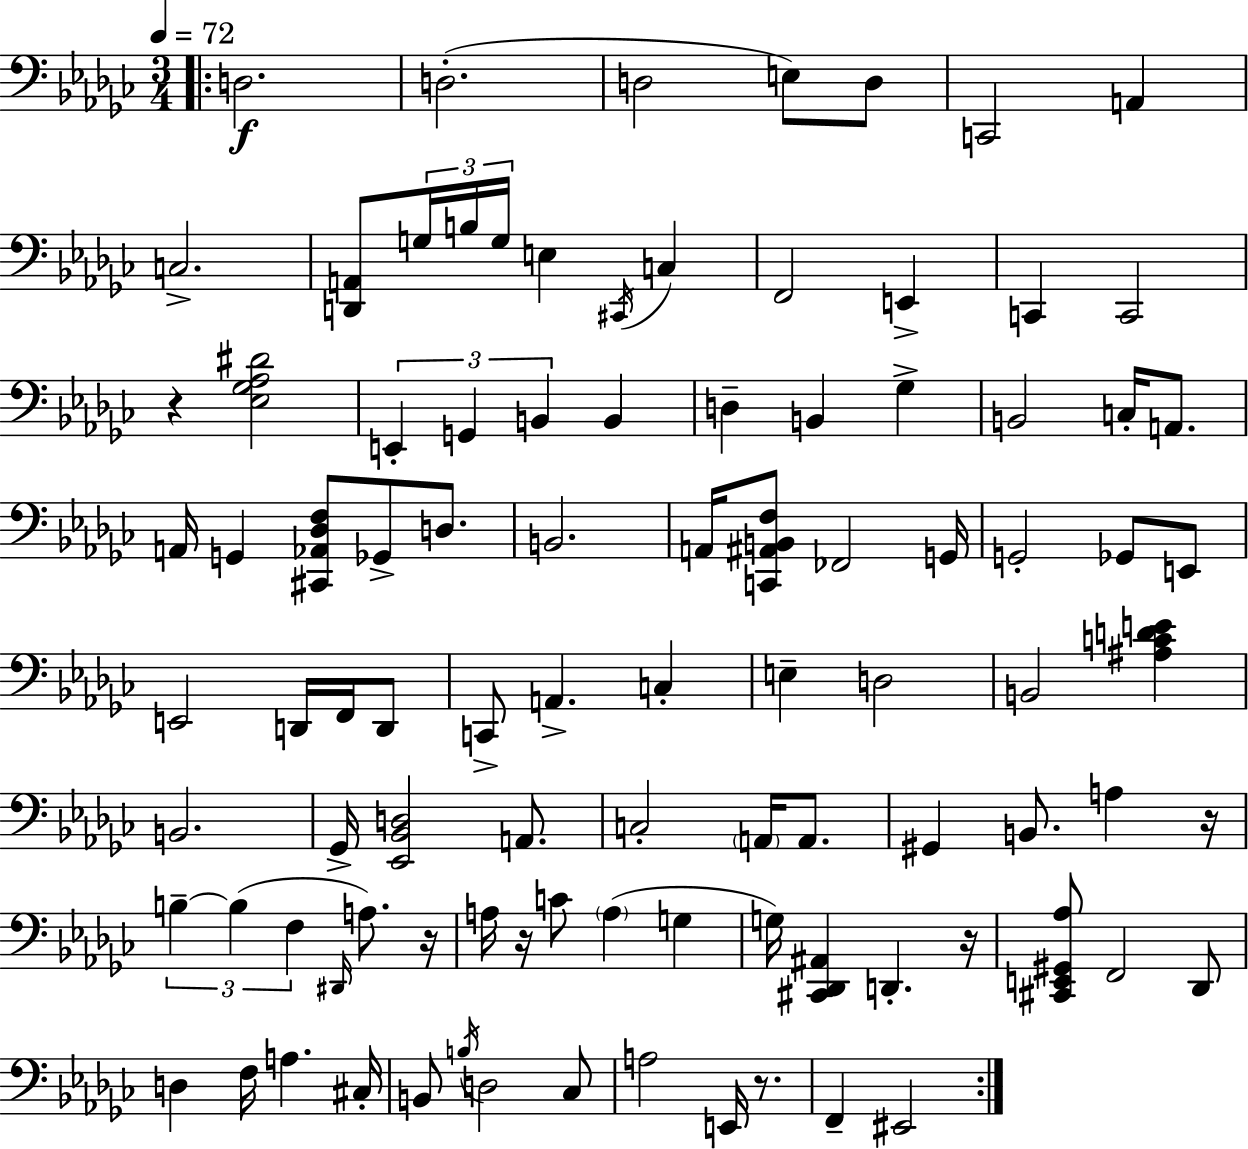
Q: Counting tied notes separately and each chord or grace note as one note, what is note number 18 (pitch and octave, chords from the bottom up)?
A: C2